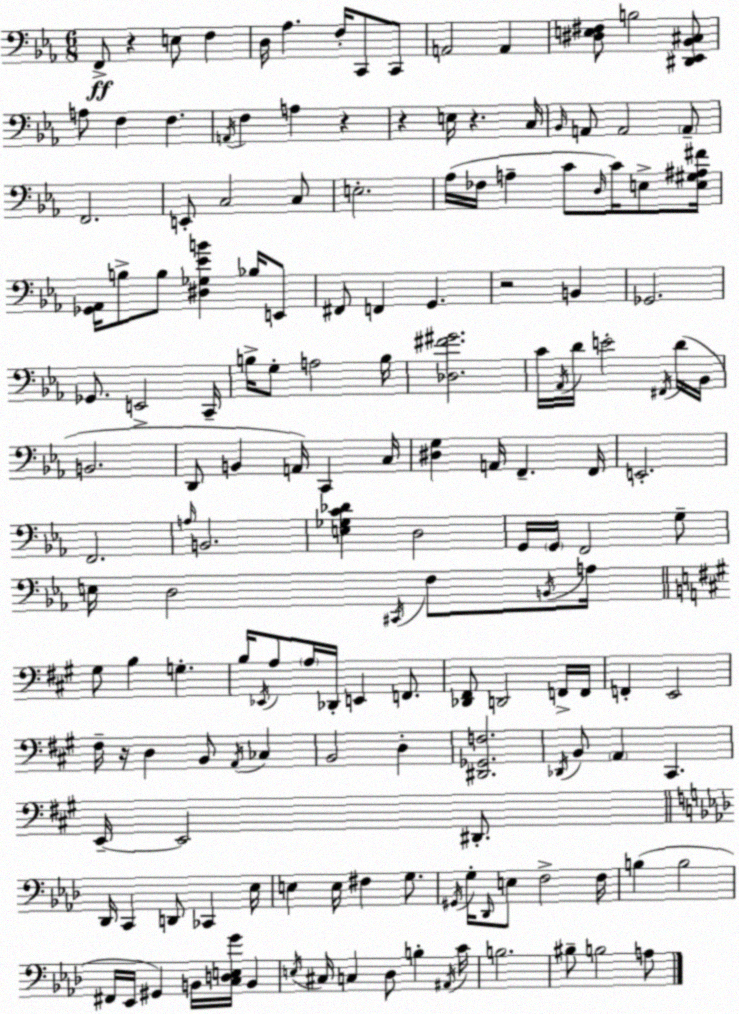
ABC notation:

X:1
T:
M:6/8
L:1/8
K:Cm clef=bass
!ff!!accent!F,, z2 =E, F,2 | D,/2 A,3 .F,/2 C,, C,, | =A,,4 =A,,2 | [^D,=E,^F,] =B,4 [^D,,_E,,_B,,^C,] |
=A, F,2 F,3 | {/=A,,/2} F,2 =A,2 z2 | z2 =E,/2 z3 C,/2 | {B,,/2} =A,, =A,,4 !tenuto!=A,, |
F,,6 | .=E,, C,4 C, | .=E,6 | (A,/2 _F,/2 !tenuto!=A,2 C {D,/2} C/2) !accent!=E, [=E,^G,^A,^F]/2 |
[_G,,A,,]/2 !accent!=B, =B, [^D,_G,E=B]2 _B,/2 =E,, | ^F,, =F,,2 G,,3 | z4 =B,,2 | _G,,6 |
_G,,3/2 !accent!=E,,4 !tenuto!C,,/2 | !accent!=B,/2 .G, =A,4 =B,/2 | [_D,^F^G]6 | C/2 {/A,,/2} D/2 .=E4 {/^F,,/2} (D/2 B,,/2 |
=B,,6 | D,, =B,,2 =A,,/2) C,,2 C,/2 | [^D,G,]2 =A,,/2 !tenuto!F,,3 F,,/2 | .=E,,6 |
F,,6 | {=A,/2} =B,,6 | [=E,_G,C_D]2 =D,4 | G,,/2 G,,/2 F,,4 !tenuto!G, |
=E,/2 D,4 {/^C,,/2} F, {/=B,,/2} =A,/2 ||
K:A clef=bass
G, B,2 .=G,3 | B,/2 {/_E,,/2} A, A,/2 ._D,,/2 =E,,2 =F,,3/2 | [_D,,F,,] =D,,4 !accent!=F,,/2 =F,,/2 | .=F,,2 E,,4 |
!tenuto!F,/2 z/2 D,2 B,, {/A,,/2} _C,2 | B,,4 .D,2 | [^D,,_G,,=F,]6 | {/_D,,/2} B,, A,,2 C,,3 |
!tenuto!E,,/2- E,,4 .^D,,3/2 ||
K:Ab clef=bass
D,,/2 C,,2 =D,, _C,,2 E,/2 | =E,2 =E,/2 ^F,2 G,3/2 | {/^G,,/2} .=G,/2 {D,,/2} =E, !accent!F,4 F,/2 | (=B,2 =B,4 |
^F,,/2 E,,/2 ^G,,2) =B,,/2 [C,=D,=E,=G]/2 =B,,2 | {/=E,/2} ^C,/2 =C,2 D, .=B,2 {/^A,,/2} =C/2 | =B,6 | !tenuto!^B, =B,4 =A, |]